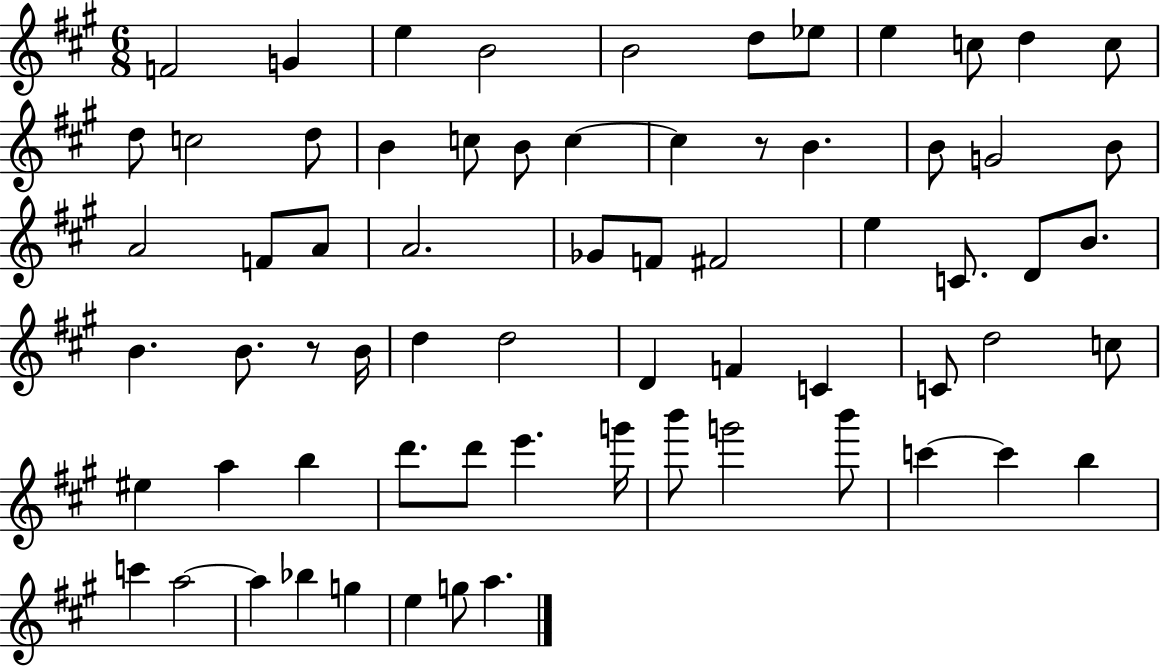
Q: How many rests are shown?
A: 2